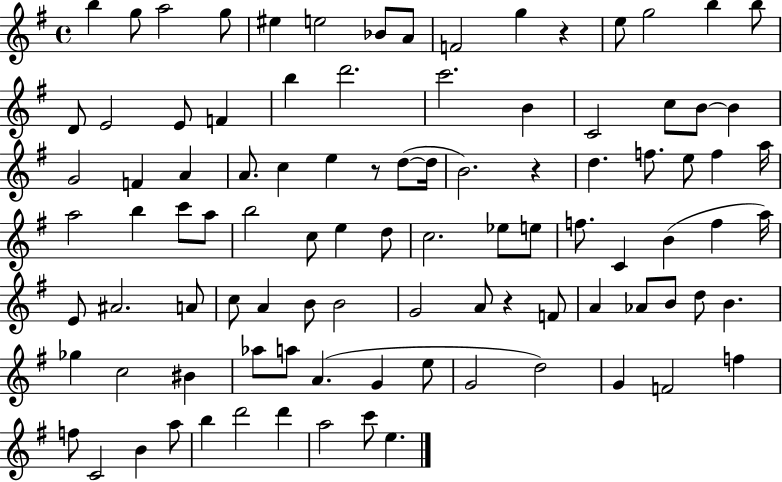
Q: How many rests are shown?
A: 4